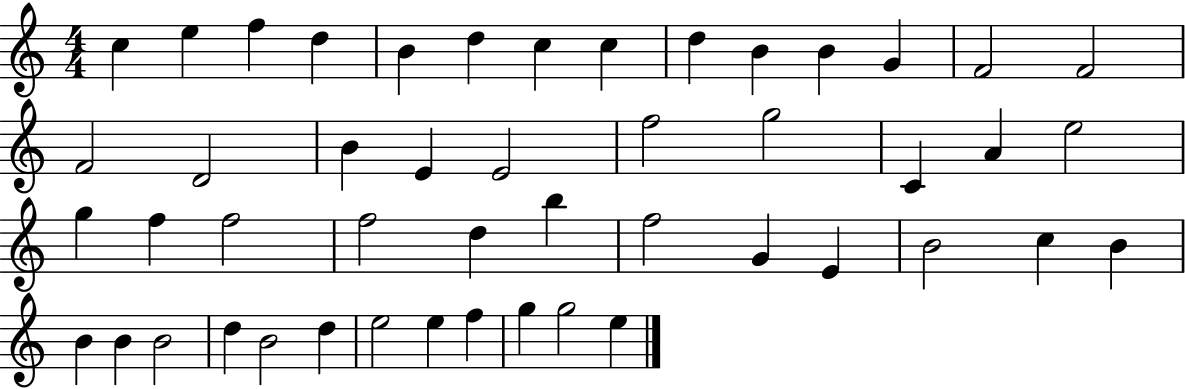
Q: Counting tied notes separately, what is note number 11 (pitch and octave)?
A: B4